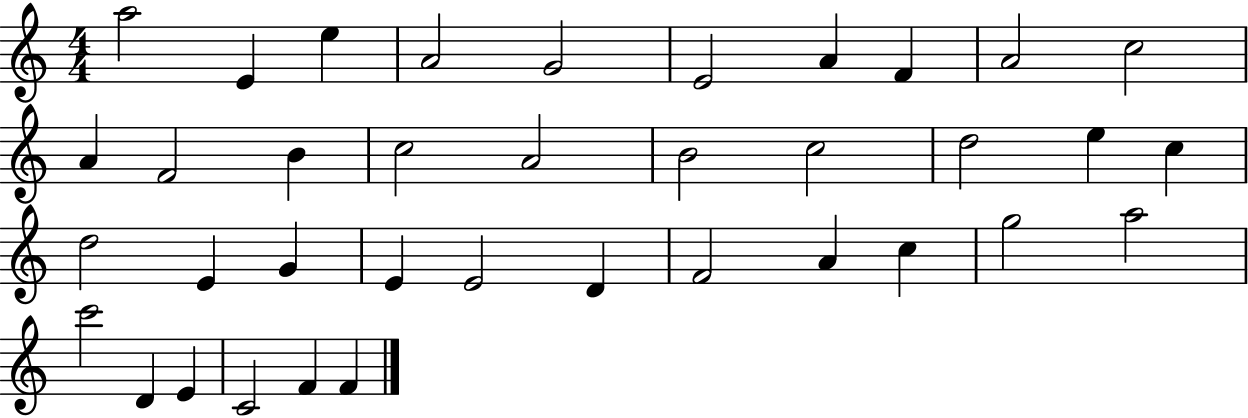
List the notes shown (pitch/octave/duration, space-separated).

A5/h E4/q E5/q A4/h G4/h E4/h A4/q F4/q A4/h C5/h A4/q F4/h B4/q C5/h A4/h B4/h C5/h D5/h E5/q C5/q D5/h E4/q G4/q E4/q E4/h D4/q F4/h A4/q C5/q G5/h A5/h C6/h D4/q E4/q C4/h F4/q F4/q